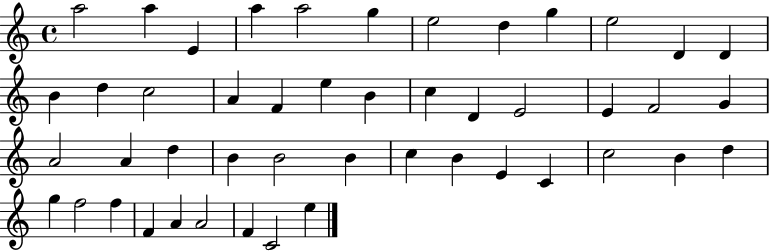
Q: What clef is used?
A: treble